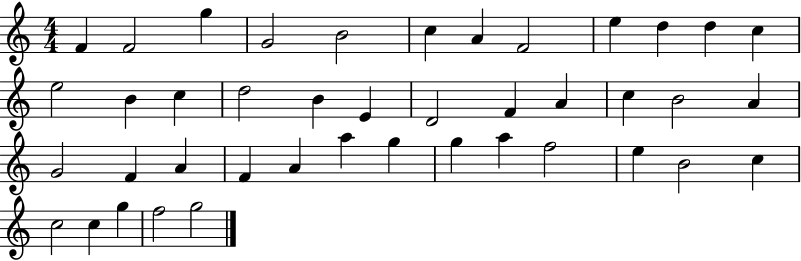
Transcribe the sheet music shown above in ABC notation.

X:1
T:
M:4/4
L:1/8
K:C
F2 F4 g2 | G4 B4 | c2 A2 F4 | e2 d2 d2 c2 |
e4 B2 c2 | d4 B2 E2 | D4 F2 A2 | c2 B4 A2 |
G4 F2 A2 | F2 A2 a2 g2 | g2 a2 f4 | e2 B4 c2 |
c4 c2 g2 | f4 g4 |]